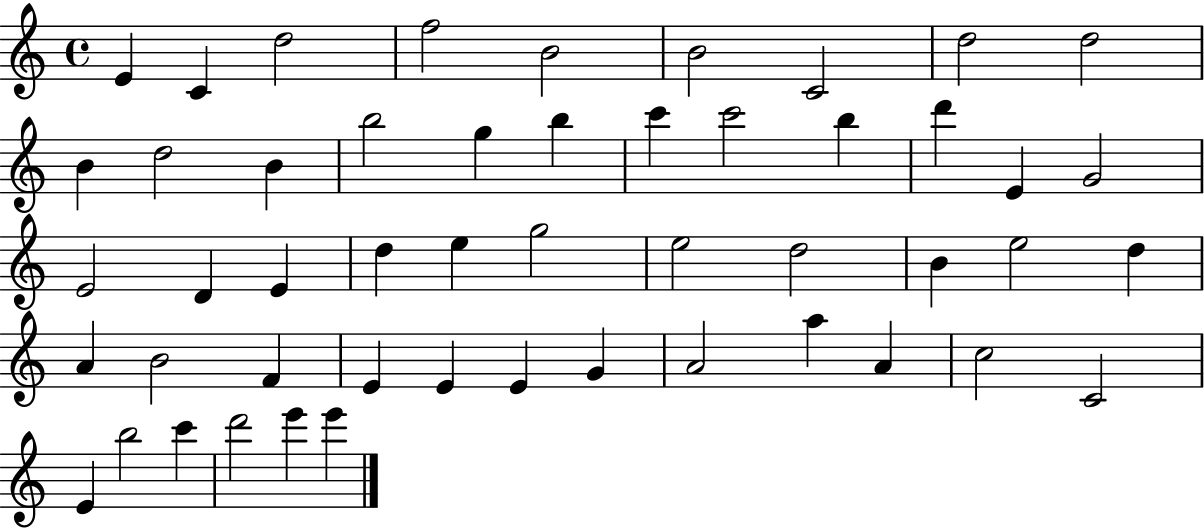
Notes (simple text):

E4/q C4/q D5/h F5/h B4/h B4/h C4/h D5/h D5/h B4/q D5/h B4/q B5/h G5/q B5/q C6/q C6/h B5/q D6/q E4/q G4/h E4/h D4/q E4/q D5/q E5/q G5/h E5/h D5/h B4/q E5/h D5/q A4/q B4/h F4/q E4/q E4/q E4/q G4/q A4/h A5/q A4/q C5/h C4/h E4/q B5/h C6/q D6/h E6/q E6/q